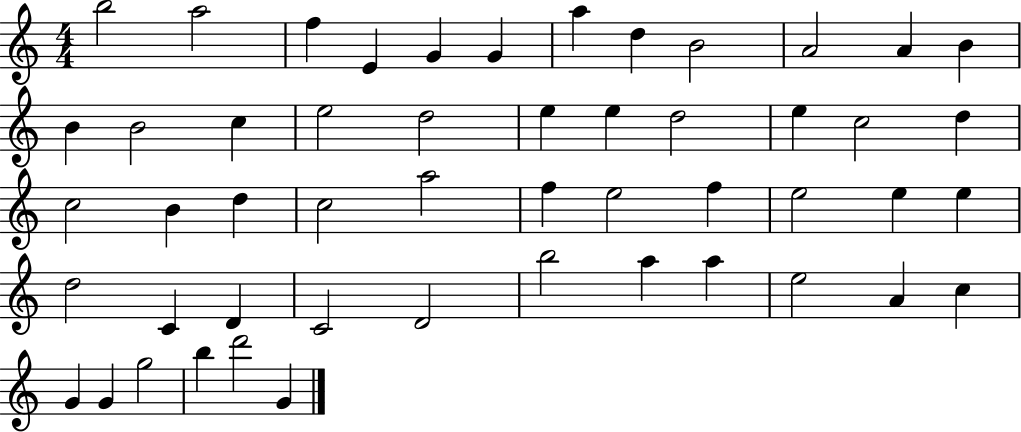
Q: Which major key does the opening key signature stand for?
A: C major